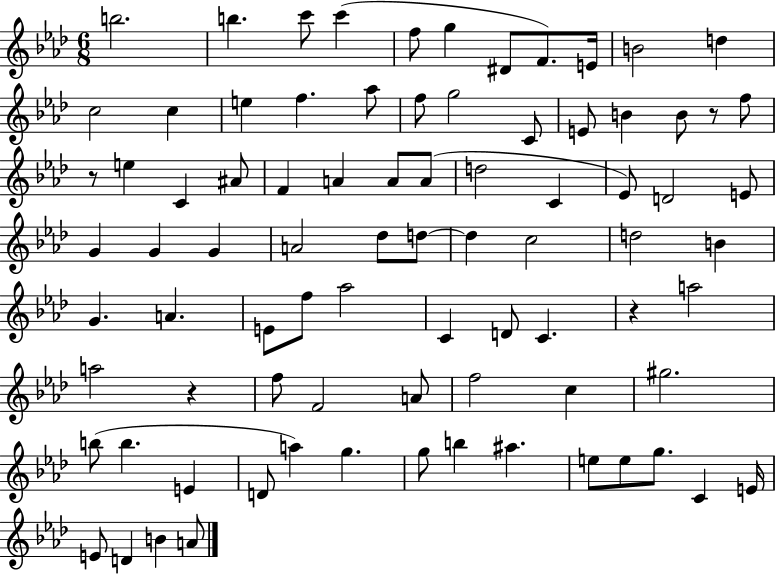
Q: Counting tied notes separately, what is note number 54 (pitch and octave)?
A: A5